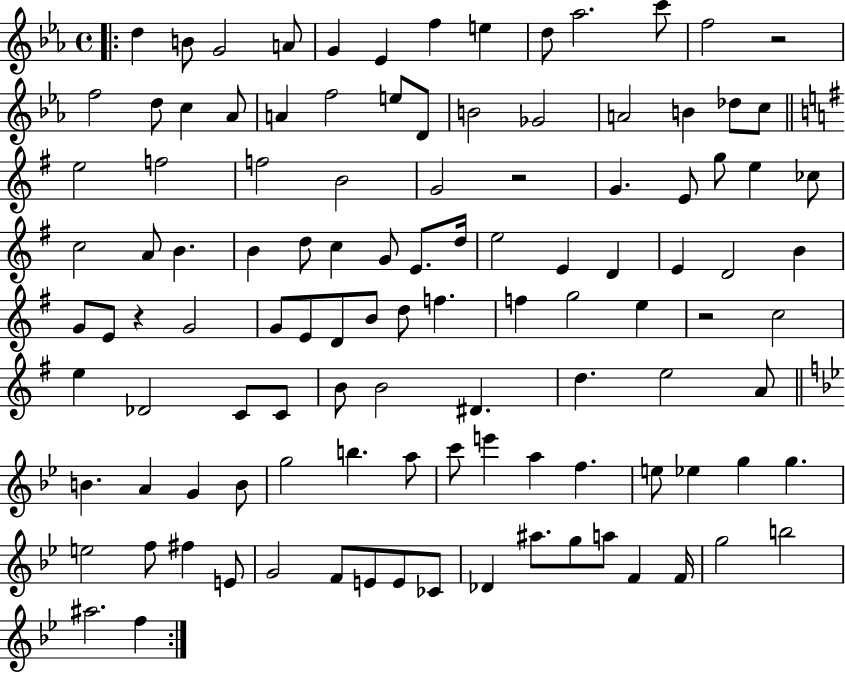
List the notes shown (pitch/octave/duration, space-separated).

D5/q B4/e G4/h A4/e G4/q Eb4/q F5/q E5/q D5/e Ab5/h. C6/e F5/h R/h F5/h D5/e C5/q Ab4/e A4/q F5/h E5/e D4/e B4/h Gb4/h A4/h B4/q Db5/e C5/e E5/h F5/h F5/h B4/h G4/h R/h G4/q. E4/e G5/e E5/q Cb5/e C5/h A4/e B4/q. B4/q D5/e C5/q G4/e E4/e. D5/s E5/h E4/q D4/q E4/q D4/h B4/q G4/e E4/e R/q G4/h G4/e E4/e D4/e B4/e D5/e F5/q. F5/q G5/h E5/q R/h C5/h E5/q Db4/h C4/e C4/e B4/e B4/h D#4/q. D5/q. E5/h A4/e B4/q. A4/q G4/q B4/e G5/h B5/q. A5/e C6/e E6/q A5/q F5/q. E5/e Eb5/q G5/q G5/q. E5/h F5/e F#5/q E4/e G4/h F4/e E4/e E4/e Cb4/e Db4/q A#5/e. G5/e A5/e F4/q F4/s G5/h B5/h A#5/h. F5/q